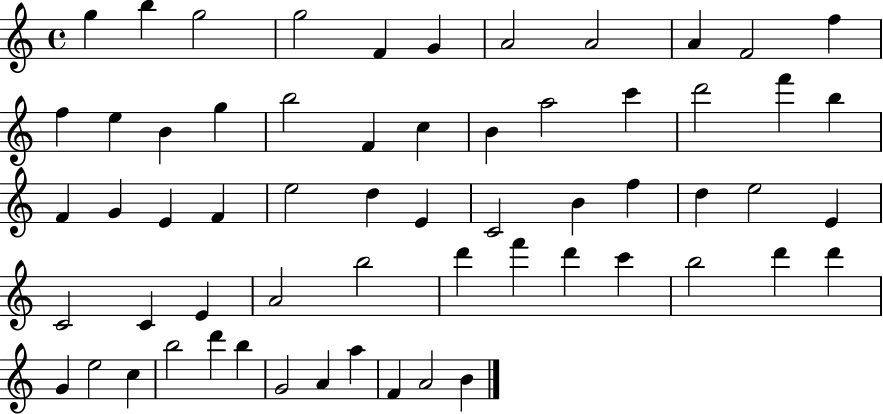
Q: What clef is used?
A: treble